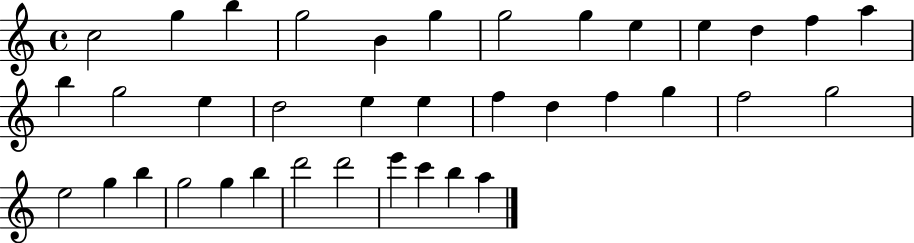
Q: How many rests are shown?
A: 0